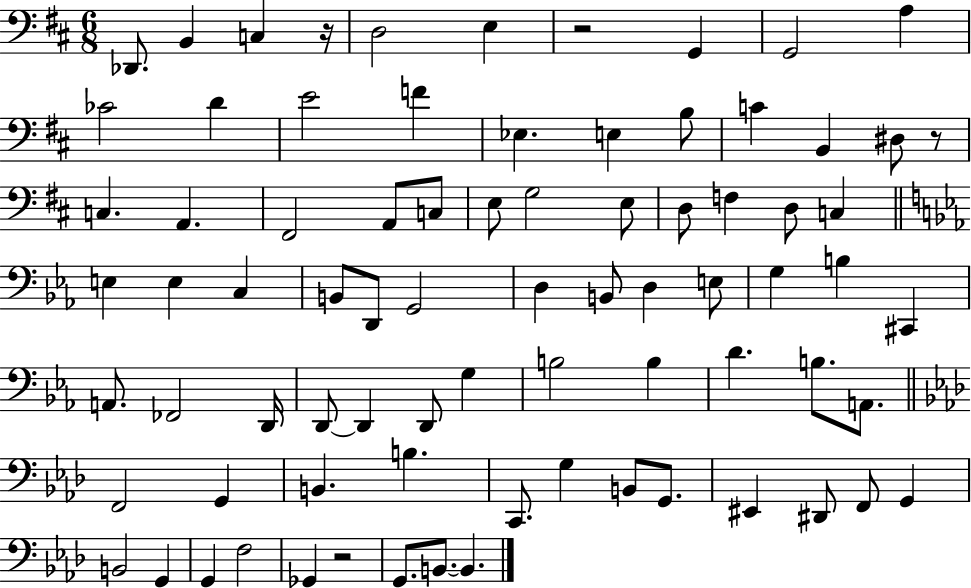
{
  \clef bass
  \numericTimeSignature
  \time 6/8
  \key d \major
  des,8. b,4 c4 r16 | d2 e4 | r2 g,4 | g,2 a4 | \break ces'2 d'4 | e'2 f'4 | ees4. e4 b8 | c'4 b,4 dis8 r8 | \break c4. a,4. | fis,2 a,8 c8 | e8 g2 e8 | d8 f4 d8 c4 | \break \bar "||" \break \key ees \major e4 e4 c4 | b,8 d,8 g,2 | d4 b,8 d4 e8 | g4 b4 cis,4 | \break a,8. fes,2 d,16 | d,8~ d,4 d,8 g4 | b2 b4 | d'4. b8. a,8. | \break \bar "||" \break \key f \minor f,2 g,4 | b,4. b4. | c,8. g4 b,8 g,8. | eis,4 dis,8 f,8 g,4 | \break b,2 g,4 | g,4 f2 | ges,4 r2 | g,8. b,8.~ b,4. | \break \bar "|."
}